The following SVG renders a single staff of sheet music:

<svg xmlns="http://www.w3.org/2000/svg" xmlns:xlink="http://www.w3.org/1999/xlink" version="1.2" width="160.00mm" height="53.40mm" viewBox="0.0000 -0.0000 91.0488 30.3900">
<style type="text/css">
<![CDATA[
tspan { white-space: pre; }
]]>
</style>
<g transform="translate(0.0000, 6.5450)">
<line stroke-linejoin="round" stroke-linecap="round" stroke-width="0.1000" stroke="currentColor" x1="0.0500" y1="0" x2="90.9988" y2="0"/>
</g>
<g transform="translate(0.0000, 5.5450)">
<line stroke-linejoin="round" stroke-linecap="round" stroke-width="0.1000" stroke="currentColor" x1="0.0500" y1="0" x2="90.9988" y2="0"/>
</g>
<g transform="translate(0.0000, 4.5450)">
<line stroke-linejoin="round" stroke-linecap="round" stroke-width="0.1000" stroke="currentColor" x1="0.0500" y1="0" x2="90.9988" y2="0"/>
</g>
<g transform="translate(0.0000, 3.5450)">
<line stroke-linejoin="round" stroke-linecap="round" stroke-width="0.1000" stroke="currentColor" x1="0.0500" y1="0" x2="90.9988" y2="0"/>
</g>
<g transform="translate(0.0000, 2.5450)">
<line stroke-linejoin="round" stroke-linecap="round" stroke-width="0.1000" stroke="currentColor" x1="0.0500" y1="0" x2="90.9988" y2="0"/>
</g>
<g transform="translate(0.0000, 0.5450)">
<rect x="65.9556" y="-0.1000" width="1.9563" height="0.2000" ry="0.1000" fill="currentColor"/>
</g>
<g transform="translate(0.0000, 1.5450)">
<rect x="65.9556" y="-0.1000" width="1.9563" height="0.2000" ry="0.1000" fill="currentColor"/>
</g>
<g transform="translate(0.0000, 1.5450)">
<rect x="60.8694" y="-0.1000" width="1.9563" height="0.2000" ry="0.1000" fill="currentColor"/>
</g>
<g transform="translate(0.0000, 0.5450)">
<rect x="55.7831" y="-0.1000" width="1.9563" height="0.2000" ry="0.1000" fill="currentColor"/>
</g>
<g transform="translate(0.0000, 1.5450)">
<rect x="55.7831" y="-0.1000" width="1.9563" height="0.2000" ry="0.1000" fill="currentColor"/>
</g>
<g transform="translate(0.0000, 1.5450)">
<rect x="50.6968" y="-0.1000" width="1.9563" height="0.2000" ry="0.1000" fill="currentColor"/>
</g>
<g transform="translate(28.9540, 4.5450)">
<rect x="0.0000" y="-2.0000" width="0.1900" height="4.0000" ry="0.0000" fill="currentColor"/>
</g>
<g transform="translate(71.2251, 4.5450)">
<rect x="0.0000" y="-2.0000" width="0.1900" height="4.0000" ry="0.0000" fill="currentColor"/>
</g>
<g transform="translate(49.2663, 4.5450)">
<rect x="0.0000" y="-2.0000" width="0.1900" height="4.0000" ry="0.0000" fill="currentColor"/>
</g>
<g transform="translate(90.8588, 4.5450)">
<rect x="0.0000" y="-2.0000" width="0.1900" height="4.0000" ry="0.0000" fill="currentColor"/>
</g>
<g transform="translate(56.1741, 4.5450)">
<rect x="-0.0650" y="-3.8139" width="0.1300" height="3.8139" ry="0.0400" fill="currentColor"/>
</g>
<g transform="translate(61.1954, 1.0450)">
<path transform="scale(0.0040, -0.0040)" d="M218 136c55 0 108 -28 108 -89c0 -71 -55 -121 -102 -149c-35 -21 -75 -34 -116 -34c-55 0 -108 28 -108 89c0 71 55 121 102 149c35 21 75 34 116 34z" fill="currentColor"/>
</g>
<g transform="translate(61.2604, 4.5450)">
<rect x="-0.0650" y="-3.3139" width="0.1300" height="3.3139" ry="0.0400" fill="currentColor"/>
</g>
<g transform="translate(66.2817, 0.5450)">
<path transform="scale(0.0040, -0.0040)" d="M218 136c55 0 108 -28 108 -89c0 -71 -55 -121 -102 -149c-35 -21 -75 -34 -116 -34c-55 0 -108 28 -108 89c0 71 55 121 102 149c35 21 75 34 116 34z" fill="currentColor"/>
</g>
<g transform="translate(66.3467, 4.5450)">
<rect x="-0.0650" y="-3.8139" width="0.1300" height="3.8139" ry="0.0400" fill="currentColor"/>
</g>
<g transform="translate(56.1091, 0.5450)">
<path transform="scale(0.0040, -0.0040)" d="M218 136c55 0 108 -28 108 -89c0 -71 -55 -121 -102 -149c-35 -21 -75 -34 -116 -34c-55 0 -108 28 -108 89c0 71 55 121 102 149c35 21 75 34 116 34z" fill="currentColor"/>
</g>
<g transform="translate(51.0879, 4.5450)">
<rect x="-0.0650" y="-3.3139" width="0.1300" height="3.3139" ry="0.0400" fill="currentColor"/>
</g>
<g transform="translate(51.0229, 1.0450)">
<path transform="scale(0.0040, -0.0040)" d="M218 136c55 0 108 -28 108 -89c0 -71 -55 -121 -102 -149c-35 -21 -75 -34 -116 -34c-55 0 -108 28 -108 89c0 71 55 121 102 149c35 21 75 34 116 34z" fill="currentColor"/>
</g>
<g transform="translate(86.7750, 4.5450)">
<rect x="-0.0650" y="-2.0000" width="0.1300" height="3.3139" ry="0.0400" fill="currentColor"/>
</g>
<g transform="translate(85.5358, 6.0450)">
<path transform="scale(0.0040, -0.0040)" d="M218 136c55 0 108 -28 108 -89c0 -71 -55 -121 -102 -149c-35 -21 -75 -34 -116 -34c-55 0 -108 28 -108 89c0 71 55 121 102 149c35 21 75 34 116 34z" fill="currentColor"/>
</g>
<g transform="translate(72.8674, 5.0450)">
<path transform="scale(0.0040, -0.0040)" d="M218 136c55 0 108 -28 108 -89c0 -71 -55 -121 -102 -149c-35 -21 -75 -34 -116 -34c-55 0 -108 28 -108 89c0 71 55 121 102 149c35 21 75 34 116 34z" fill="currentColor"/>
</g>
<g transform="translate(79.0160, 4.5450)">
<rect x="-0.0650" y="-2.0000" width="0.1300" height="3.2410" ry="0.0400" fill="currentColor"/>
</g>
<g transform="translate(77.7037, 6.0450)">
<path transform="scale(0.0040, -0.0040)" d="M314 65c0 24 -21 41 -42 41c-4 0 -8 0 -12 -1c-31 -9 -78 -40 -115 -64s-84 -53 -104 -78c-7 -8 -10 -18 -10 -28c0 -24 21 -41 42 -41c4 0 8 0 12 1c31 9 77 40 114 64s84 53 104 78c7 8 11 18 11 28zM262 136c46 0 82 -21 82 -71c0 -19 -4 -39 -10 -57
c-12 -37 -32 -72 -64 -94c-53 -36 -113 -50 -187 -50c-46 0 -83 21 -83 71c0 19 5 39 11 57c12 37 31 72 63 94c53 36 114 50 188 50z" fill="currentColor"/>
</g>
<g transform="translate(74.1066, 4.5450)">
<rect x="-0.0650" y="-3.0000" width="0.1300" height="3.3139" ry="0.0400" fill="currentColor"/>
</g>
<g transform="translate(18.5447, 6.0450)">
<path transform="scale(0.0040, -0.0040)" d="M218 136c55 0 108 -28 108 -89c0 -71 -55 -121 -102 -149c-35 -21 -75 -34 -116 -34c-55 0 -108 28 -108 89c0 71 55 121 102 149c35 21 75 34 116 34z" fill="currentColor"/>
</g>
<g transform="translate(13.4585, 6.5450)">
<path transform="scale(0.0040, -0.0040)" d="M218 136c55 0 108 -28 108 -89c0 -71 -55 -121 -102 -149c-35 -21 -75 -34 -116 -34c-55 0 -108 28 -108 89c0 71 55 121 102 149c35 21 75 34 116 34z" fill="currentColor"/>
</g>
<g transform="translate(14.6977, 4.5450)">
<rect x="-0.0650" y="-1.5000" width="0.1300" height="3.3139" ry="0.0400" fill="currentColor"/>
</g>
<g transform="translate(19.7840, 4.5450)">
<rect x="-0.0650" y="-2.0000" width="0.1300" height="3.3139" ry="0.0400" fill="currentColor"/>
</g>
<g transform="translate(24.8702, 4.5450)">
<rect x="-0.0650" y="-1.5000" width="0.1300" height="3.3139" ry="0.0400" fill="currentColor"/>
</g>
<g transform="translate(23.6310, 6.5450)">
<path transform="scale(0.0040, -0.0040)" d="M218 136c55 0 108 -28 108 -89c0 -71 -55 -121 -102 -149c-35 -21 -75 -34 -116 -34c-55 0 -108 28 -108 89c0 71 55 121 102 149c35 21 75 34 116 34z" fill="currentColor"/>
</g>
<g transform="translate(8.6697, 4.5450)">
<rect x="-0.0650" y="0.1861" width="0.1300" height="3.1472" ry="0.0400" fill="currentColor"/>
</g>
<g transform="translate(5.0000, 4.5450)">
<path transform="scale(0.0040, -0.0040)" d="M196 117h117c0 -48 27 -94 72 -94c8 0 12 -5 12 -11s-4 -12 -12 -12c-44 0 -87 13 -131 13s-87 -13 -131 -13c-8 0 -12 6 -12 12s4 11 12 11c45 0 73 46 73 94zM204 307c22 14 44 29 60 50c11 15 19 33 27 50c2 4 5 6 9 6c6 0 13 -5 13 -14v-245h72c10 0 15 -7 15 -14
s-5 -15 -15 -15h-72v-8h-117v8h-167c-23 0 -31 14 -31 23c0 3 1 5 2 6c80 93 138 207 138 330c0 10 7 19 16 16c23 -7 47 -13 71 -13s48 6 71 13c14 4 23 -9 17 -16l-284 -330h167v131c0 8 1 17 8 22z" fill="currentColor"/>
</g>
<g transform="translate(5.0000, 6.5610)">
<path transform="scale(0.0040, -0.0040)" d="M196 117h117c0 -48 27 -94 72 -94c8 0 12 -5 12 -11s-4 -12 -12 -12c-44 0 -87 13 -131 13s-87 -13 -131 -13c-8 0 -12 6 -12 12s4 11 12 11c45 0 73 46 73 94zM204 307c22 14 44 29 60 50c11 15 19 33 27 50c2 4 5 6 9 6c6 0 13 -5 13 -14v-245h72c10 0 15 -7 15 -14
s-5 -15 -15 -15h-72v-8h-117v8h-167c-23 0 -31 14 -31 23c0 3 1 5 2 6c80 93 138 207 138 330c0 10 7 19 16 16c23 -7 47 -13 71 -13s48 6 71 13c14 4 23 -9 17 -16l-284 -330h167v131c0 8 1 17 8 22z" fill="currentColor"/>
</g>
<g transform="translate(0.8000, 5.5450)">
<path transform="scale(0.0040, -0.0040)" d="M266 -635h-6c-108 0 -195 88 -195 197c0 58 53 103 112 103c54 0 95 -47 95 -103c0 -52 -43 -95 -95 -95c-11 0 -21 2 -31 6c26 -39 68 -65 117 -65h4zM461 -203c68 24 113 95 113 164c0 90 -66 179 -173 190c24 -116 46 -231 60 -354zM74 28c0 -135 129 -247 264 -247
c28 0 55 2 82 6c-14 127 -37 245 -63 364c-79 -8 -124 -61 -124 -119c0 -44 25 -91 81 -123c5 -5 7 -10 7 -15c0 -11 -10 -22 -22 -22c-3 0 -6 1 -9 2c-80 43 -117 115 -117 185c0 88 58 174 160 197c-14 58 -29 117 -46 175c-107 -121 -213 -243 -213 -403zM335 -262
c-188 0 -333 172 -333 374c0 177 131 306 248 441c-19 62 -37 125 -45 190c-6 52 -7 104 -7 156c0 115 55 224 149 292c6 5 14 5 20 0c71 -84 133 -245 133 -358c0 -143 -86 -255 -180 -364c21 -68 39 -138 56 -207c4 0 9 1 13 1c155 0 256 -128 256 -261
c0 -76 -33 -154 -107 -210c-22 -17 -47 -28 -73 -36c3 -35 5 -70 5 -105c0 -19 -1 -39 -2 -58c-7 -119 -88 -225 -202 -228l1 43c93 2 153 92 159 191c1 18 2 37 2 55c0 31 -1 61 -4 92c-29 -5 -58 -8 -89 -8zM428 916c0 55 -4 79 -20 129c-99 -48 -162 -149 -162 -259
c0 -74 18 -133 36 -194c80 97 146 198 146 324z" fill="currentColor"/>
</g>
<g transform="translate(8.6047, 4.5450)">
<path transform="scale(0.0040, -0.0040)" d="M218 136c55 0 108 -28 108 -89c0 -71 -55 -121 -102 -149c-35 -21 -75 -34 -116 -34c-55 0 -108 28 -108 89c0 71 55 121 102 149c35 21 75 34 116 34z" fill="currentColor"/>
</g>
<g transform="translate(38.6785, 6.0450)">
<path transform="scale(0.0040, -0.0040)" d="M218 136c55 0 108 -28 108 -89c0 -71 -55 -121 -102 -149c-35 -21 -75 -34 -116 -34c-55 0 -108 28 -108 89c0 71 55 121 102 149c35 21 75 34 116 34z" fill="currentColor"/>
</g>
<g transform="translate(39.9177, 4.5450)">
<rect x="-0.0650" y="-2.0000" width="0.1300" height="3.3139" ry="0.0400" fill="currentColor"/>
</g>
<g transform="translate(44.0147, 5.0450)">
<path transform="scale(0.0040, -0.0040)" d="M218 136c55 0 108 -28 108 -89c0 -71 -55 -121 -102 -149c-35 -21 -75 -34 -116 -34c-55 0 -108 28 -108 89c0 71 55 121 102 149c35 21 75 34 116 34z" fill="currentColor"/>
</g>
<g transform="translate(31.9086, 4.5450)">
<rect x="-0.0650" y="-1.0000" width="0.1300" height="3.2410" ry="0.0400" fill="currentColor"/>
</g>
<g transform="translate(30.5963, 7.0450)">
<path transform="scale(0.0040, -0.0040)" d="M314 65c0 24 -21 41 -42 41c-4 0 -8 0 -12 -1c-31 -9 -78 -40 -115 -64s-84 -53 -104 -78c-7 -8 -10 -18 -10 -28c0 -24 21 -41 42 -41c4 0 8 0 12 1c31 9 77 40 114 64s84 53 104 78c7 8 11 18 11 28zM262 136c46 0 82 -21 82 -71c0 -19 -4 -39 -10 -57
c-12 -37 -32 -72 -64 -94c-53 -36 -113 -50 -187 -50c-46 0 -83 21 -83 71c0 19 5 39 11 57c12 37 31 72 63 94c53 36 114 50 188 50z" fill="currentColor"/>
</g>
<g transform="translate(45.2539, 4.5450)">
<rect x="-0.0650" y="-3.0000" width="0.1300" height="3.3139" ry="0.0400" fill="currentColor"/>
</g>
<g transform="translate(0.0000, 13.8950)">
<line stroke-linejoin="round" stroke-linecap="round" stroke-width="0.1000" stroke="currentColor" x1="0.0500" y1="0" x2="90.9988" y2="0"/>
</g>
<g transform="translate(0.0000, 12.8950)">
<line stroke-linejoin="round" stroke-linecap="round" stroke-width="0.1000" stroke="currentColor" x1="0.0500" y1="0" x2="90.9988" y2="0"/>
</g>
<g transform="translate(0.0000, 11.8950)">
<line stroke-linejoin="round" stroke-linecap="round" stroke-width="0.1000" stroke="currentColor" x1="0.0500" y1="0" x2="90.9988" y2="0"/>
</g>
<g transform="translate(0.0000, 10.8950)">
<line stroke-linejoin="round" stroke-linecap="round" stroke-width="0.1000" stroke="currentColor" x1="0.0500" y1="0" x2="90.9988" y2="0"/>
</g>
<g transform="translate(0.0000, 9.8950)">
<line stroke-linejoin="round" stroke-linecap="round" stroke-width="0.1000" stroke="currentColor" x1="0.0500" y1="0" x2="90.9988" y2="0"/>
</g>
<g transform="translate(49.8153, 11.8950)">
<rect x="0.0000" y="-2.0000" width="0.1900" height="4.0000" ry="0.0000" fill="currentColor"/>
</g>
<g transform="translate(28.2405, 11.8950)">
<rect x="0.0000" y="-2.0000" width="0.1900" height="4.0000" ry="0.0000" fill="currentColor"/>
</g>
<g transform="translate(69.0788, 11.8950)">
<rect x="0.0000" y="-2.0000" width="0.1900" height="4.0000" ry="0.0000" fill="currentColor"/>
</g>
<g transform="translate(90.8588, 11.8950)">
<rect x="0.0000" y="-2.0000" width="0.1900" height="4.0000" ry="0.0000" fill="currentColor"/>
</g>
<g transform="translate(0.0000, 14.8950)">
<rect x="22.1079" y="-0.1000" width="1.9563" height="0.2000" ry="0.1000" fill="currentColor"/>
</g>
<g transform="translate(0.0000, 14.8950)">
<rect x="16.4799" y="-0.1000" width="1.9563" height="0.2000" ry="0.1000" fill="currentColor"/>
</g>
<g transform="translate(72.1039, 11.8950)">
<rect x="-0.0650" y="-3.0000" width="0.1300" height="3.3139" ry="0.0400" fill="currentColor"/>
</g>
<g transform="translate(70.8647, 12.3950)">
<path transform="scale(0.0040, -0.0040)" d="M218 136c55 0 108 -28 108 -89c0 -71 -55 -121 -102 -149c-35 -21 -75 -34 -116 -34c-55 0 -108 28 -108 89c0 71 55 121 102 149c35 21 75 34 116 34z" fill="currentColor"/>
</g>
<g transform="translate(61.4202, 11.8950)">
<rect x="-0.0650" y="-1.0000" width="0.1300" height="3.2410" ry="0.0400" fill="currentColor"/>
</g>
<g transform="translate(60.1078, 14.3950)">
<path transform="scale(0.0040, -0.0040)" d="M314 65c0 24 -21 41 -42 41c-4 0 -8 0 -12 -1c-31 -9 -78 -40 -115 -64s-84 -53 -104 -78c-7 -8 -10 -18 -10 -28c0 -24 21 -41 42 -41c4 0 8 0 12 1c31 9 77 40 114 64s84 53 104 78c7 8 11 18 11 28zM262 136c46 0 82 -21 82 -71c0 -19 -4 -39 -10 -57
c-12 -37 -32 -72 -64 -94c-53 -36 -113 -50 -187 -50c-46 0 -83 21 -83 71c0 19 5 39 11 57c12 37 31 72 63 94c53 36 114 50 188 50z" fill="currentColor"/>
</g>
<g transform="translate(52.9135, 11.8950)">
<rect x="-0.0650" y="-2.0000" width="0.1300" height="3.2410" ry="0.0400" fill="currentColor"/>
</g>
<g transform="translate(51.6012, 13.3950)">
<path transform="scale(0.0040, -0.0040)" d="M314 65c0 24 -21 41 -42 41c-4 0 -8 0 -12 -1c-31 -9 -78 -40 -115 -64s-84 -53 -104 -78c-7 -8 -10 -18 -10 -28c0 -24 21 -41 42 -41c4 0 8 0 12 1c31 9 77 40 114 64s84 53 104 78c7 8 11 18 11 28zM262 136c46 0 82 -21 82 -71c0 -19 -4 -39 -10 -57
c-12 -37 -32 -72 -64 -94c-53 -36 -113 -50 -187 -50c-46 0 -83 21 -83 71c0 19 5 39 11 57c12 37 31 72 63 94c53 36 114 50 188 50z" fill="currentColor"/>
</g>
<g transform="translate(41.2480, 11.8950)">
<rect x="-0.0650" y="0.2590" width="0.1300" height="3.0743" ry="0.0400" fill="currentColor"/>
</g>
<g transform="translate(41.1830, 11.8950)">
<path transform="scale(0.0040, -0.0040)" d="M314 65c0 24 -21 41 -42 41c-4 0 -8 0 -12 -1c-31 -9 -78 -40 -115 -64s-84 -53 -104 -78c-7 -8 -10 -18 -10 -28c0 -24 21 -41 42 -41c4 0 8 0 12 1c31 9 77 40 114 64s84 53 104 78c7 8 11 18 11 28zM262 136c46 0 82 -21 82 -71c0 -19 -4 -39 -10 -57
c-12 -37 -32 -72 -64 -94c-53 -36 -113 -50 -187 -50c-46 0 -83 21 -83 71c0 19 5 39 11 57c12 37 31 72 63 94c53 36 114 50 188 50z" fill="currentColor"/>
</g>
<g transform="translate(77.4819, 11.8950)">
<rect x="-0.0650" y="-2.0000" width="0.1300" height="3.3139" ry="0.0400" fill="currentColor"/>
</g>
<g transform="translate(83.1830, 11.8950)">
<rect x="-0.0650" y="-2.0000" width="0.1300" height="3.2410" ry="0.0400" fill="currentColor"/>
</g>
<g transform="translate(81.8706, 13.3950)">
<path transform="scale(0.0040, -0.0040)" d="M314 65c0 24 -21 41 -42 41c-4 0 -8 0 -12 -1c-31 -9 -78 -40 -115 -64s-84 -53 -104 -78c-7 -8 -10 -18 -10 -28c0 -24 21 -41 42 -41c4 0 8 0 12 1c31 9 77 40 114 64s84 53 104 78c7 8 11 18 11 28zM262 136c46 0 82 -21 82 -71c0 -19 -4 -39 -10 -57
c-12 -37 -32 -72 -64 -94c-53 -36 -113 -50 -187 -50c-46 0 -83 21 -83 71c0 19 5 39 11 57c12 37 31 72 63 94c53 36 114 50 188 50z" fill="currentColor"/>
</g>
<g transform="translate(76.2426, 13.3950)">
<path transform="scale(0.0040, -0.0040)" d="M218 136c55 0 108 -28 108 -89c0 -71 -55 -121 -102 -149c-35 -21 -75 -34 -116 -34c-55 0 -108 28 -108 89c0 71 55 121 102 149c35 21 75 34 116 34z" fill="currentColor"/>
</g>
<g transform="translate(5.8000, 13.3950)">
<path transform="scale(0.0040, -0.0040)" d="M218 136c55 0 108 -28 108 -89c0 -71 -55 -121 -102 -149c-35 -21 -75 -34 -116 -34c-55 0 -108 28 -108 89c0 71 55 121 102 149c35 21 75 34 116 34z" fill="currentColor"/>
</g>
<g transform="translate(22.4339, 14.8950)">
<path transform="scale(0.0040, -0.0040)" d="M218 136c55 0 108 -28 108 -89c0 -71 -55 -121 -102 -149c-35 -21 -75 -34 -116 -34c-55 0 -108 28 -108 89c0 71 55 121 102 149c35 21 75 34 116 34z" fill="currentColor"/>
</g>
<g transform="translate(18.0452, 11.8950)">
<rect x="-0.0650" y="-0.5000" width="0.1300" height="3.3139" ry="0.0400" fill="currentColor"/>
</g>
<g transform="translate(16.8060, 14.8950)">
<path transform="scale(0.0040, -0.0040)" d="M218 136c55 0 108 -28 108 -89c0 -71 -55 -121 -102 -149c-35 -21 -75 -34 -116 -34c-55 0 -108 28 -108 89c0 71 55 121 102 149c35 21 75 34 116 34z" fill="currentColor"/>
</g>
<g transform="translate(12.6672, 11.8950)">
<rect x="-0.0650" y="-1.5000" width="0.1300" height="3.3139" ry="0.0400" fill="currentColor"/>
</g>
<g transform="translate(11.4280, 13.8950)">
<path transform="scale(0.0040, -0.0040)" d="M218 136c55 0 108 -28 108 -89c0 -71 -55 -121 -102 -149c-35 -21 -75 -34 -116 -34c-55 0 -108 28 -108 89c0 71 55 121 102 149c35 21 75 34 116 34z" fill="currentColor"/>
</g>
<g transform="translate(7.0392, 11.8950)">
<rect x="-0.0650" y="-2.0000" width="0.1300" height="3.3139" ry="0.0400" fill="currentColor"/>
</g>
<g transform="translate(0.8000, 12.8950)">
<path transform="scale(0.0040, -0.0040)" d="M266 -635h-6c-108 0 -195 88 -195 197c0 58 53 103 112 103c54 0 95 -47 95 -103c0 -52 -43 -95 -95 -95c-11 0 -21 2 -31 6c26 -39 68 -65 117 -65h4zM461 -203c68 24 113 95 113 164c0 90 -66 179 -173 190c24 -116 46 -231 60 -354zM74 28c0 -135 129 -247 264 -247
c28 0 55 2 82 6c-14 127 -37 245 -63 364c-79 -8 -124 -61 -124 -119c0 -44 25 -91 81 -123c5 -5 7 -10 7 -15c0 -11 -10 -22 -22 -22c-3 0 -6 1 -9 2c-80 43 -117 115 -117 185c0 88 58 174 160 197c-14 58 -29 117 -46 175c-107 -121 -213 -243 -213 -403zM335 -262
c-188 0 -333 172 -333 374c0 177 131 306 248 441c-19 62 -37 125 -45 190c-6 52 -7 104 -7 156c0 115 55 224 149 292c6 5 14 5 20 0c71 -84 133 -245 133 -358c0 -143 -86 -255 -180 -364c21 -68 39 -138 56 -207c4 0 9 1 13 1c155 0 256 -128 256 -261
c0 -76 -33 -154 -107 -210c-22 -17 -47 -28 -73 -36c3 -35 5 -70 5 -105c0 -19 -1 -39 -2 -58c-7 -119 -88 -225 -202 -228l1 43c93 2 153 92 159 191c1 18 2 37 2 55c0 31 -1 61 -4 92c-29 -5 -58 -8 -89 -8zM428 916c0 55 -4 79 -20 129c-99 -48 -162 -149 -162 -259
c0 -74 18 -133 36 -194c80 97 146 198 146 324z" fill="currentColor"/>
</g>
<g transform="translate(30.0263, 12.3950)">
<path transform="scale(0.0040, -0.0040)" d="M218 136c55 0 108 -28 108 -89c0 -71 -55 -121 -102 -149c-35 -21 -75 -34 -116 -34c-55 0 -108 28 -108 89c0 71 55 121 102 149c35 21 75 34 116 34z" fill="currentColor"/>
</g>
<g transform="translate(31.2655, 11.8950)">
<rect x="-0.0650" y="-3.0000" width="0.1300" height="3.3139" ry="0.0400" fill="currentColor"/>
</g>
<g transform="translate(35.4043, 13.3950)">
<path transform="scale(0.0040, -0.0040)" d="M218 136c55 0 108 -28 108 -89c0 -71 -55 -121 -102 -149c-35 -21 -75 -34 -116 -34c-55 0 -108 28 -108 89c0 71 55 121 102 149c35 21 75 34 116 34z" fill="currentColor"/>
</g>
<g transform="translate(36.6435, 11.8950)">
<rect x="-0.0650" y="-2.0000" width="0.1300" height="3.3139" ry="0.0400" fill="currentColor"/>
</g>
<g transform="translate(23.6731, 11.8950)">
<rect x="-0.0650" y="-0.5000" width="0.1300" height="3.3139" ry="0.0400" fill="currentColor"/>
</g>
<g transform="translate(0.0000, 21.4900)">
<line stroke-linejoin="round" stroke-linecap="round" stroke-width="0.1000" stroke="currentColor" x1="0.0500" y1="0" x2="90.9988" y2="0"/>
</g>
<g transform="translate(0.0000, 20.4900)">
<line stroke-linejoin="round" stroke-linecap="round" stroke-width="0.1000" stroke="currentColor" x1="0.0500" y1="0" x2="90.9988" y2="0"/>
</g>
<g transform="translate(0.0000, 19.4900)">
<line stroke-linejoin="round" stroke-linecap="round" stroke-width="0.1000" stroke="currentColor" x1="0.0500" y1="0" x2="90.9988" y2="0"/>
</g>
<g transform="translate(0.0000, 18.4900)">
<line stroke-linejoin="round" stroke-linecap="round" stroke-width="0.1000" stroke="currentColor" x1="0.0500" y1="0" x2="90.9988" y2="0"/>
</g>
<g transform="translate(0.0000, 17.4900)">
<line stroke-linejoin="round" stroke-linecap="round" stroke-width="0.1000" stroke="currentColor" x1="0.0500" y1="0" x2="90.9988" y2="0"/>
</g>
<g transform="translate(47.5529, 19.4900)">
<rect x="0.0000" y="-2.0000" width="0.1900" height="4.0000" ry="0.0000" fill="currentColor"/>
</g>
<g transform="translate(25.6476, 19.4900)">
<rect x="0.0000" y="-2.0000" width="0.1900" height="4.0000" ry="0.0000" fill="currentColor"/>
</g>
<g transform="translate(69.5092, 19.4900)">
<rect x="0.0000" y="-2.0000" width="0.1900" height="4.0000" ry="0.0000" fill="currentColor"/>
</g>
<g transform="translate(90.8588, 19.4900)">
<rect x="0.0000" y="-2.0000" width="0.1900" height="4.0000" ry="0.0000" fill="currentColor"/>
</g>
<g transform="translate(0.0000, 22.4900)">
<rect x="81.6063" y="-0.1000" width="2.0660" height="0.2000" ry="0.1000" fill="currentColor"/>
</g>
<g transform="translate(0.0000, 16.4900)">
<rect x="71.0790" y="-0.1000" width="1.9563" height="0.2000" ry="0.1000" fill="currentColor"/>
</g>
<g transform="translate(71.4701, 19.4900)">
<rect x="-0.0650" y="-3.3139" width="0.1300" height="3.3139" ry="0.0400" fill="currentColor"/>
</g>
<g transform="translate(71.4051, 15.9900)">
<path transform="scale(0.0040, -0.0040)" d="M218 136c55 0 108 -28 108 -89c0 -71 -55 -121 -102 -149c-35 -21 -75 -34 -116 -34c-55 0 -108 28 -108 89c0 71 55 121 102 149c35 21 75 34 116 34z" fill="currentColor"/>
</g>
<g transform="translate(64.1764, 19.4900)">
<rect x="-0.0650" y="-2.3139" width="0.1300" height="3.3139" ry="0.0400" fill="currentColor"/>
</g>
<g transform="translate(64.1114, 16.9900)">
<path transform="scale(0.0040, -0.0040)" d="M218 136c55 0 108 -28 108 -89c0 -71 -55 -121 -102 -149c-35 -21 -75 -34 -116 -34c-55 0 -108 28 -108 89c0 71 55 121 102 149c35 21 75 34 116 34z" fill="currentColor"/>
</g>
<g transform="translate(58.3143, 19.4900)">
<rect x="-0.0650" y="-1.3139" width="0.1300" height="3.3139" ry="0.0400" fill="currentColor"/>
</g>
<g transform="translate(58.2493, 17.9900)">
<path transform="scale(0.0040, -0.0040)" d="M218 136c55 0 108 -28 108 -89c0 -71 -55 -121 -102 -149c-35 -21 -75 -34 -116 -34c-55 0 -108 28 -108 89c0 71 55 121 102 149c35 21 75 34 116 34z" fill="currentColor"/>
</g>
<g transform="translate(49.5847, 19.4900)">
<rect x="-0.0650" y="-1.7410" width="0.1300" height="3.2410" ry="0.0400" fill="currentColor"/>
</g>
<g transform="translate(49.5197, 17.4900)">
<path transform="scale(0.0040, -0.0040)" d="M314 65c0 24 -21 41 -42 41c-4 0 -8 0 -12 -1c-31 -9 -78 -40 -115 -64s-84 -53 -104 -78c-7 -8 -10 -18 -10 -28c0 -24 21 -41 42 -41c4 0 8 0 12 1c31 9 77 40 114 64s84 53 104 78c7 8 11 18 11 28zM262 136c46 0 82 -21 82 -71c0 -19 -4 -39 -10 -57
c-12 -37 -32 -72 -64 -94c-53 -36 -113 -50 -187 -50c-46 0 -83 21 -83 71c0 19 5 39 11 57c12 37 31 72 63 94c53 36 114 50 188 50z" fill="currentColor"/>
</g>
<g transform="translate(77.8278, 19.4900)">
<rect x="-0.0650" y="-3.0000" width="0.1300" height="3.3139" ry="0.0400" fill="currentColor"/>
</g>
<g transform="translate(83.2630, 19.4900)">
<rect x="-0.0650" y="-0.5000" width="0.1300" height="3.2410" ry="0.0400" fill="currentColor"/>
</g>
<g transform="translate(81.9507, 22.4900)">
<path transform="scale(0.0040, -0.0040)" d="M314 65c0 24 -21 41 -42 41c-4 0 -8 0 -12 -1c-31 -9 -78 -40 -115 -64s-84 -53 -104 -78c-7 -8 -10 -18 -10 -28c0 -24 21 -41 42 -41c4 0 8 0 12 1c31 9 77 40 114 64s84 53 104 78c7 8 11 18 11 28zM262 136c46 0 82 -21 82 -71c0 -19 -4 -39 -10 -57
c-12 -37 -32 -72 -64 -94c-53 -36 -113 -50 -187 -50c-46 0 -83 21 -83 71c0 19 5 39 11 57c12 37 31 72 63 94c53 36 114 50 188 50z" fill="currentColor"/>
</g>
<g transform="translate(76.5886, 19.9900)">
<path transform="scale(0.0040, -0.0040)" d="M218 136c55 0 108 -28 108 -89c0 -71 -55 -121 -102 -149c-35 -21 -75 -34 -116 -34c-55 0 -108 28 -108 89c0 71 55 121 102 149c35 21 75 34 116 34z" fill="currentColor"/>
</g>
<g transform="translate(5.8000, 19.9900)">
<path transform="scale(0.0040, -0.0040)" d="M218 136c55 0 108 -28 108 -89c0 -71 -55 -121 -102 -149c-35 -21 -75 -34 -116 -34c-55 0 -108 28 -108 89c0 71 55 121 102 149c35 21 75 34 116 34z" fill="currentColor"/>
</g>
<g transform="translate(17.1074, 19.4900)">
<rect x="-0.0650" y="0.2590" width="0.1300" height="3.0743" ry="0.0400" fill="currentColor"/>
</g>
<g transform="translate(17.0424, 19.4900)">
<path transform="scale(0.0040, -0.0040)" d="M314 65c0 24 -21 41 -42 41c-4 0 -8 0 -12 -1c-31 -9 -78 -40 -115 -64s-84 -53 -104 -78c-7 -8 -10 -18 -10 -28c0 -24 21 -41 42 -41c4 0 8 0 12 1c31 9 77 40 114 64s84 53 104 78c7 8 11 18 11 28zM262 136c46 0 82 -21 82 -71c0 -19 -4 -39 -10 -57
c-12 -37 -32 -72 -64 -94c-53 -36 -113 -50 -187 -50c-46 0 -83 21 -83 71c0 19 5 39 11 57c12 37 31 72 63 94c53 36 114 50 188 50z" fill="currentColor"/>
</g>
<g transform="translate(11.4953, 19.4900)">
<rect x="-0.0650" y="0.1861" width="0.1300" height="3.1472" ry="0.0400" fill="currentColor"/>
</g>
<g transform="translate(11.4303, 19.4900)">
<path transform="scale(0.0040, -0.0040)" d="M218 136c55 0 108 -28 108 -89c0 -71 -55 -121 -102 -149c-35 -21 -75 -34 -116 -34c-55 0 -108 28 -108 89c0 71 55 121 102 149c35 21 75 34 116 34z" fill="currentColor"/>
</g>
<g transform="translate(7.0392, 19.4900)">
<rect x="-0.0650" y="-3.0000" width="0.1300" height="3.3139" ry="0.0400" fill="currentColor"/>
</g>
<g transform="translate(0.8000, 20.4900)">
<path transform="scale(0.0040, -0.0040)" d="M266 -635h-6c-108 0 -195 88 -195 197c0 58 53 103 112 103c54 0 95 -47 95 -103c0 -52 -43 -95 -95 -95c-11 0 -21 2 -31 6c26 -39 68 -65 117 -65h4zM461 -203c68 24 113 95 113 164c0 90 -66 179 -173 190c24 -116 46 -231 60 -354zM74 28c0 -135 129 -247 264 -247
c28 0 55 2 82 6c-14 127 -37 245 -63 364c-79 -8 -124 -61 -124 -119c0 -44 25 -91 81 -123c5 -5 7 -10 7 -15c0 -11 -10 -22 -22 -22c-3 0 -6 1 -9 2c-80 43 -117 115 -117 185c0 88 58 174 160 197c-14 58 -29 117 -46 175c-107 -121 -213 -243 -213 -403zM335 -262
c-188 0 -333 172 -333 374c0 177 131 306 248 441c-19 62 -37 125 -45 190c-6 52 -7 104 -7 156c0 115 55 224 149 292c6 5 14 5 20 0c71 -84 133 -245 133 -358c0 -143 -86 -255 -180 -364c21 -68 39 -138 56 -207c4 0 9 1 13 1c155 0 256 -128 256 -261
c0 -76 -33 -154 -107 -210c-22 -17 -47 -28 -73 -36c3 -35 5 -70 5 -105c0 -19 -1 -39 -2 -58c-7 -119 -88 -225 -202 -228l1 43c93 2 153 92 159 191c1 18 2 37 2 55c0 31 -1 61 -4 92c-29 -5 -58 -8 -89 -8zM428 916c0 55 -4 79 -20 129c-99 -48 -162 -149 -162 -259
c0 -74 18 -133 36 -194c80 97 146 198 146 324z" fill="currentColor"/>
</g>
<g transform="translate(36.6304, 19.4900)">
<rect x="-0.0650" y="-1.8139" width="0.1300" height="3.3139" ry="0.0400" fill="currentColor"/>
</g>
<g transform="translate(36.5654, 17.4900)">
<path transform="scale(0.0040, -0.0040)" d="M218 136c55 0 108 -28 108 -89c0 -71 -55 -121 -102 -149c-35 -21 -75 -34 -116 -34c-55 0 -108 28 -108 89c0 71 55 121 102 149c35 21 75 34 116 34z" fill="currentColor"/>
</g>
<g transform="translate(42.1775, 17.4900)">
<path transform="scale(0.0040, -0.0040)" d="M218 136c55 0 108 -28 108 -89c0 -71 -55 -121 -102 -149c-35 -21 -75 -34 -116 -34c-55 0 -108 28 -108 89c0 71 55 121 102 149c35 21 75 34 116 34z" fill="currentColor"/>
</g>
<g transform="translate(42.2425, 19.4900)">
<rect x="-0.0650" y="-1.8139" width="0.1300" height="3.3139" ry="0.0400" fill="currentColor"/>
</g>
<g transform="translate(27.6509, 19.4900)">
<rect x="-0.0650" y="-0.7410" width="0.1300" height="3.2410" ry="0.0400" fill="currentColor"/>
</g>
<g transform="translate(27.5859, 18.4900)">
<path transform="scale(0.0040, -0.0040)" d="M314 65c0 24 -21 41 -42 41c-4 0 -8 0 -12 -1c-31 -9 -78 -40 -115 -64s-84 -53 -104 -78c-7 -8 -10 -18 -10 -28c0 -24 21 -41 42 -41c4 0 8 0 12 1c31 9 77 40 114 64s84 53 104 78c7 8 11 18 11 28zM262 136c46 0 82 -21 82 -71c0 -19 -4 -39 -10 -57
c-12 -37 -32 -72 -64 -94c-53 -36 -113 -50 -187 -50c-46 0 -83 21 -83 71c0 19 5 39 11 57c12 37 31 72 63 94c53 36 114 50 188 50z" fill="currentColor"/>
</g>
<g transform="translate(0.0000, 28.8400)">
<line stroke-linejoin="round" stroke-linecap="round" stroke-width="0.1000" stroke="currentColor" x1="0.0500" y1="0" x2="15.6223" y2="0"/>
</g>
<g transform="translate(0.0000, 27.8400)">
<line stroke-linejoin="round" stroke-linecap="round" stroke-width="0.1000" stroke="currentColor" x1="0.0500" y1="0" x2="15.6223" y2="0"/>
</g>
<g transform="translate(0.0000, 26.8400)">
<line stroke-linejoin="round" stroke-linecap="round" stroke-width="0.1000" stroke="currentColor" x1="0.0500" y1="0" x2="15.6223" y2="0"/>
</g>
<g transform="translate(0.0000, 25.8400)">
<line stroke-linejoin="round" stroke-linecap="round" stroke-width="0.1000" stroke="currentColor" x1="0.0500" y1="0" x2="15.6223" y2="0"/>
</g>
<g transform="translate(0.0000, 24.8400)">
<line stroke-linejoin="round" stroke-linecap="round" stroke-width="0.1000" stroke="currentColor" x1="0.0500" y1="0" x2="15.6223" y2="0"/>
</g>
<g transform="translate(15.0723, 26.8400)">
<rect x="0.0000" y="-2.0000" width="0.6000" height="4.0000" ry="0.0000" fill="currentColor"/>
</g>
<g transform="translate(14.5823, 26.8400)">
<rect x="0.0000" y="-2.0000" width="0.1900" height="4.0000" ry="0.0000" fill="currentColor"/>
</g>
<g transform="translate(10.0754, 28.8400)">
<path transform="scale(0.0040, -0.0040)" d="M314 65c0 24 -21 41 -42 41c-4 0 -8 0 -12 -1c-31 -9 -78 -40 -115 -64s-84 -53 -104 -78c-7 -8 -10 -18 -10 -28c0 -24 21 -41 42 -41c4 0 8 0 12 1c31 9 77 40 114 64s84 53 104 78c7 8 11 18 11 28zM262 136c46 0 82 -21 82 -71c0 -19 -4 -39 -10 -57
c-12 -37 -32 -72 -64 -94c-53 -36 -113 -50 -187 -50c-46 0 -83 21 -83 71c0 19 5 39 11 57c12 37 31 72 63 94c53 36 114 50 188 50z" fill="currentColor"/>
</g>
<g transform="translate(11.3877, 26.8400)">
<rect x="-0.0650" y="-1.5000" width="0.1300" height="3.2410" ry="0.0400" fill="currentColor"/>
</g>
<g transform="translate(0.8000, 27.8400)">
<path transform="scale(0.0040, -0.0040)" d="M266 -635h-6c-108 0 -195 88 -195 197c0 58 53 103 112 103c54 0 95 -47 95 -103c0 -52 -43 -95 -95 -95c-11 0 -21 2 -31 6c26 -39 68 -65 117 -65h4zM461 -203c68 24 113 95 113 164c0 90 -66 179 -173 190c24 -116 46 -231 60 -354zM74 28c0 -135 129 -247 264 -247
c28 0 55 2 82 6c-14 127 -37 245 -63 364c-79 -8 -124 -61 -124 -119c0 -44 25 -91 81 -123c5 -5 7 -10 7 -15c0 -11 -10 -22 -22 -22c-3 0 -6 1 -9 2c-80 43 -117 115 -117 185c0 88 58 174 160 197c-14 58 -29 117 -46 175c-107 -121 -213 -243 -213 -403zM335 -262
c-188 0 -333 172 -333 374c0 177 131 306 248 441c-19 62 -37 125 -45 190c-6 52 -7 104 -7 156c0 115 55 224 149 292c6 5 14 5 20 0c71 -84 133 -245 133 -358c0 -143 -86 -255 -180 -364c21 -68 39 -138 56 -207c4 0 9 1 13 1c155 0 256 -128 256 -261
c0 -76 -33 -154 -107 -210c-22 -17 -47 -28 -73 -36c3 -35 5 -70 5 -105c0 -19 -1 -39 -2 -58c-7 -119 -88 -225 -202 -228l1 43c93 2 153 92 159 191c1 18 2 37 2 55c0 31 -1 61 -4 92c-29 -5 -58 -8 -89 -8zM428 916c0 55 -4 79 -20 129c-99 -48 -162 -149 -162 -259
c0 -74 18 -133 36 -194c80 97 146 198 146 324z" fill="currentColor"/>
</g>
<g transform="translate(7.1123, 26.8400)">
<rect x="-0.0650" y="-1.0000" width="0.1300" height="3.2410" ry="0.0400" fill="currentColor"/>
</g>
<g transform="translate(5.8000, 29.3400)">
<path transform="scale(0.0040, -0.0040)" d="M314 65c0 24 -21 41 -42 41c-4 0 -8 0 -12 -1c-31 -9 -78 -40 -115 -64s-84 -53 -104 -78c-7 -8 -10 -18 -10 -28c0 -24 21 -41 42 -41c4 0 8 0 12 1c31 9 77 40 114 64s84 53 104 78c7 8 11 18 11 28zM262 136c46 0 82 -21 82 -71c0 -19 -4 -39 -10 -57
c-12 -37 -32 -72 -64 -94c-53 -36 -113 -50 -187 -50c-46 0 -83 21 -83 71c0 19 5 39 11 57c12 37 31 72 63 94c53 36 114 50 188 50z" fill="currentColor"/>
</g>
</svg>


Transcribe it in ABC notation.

X:1
T:
M:4/4
L:1/8
K:C
B2 E2 F2 E2 | D4 F2 A2 | b2 c'2 b2 c'2 | A2 F4 F2 |
F2 E2 C2 C2 | A2 F2 B4 | F4 D4 | A2 F2 F4 |
A2 B2 B4 | d4 f2 f2 | f4 e2 g2 | b2 A2 C4 |
D4 E4 |]